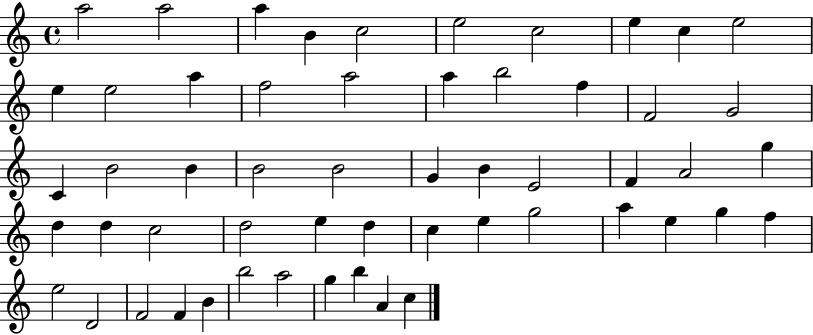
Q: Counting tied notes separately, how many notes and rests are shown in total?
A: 55